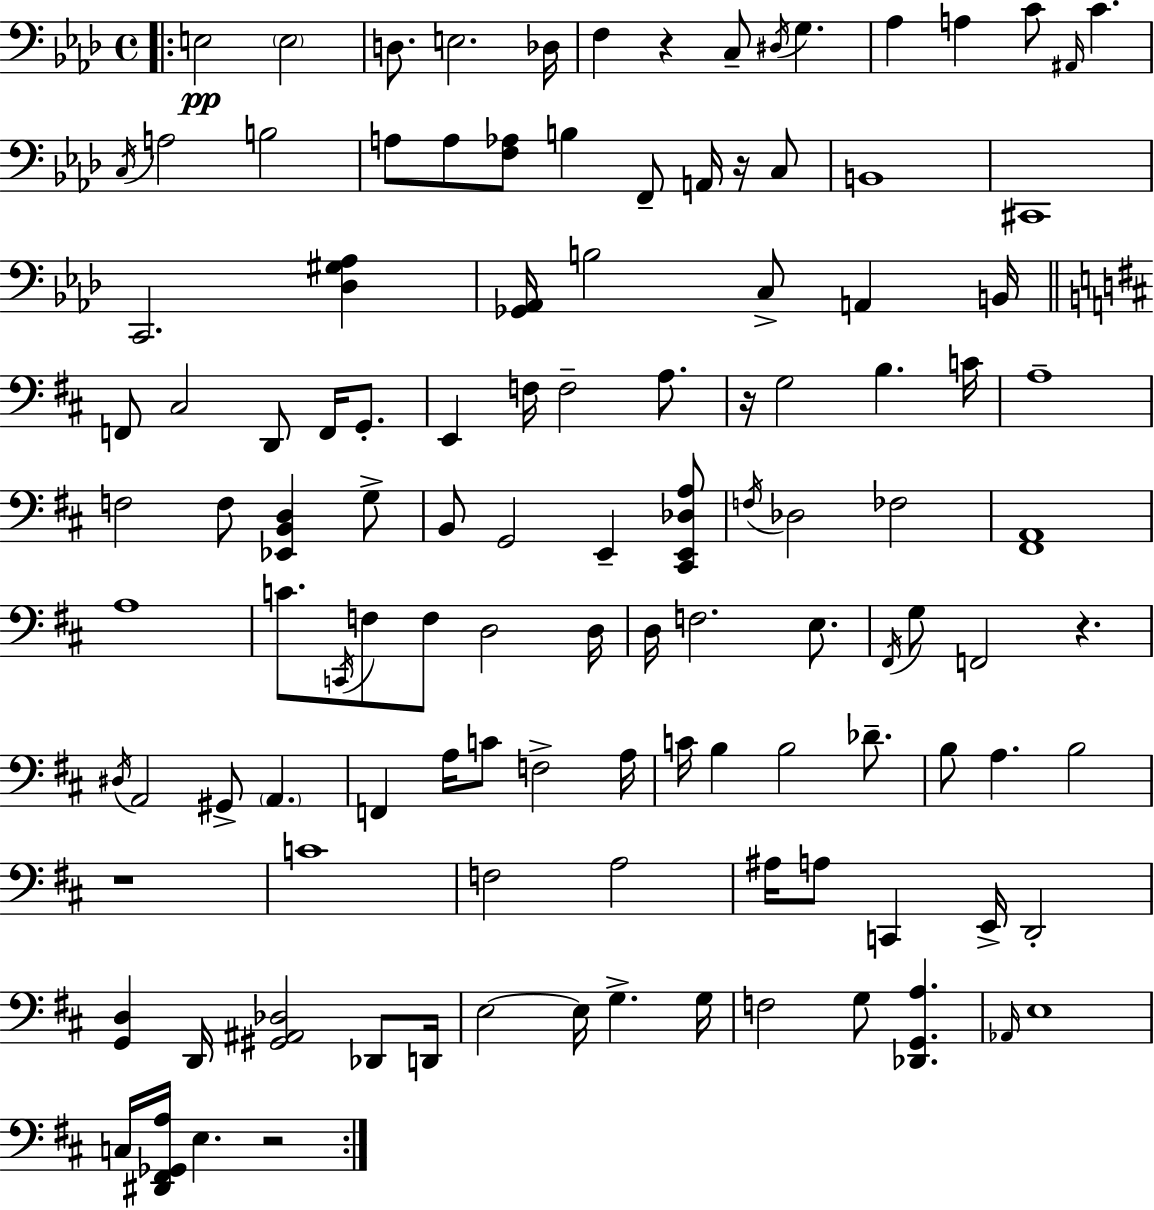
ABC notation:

X:1
T:
M:C
L:1/8
K:Fm clef=bass
|: !pp!=E,4 =E,4 | =D,3/2 =E,6 _D,/2 | F,2 z2 !tenuto!C, {/^D,/2} G,3 | A,2 =A,2 C {^A,,/2} C3 |
{/C,/2} =A,4 =B,4 | =A, =A, [F,_A,] =B,2 !tenuto!F,, =A,,/2 z/2 C, | =B,,8 | ^C,,8 |
C,,6 [D,^G,A,]2 | [_G,,A,,]/2 =B,4 !accent!C, =A,,2 =B,,/2 ||
K:D clef=bass
=F,, C,4 D,, =F,,/2 .G,,3/2 | E,,2 =F,/2 !tenuto!=F,4 A,3/2 | z/2 G,4 B,3 =C/2 | !tenuto!A,8 |
=F,4 =F, [_E,,B,,D,]2 !accent!G, | B,, G,,4 !tenuto!E,,2 [C,,E,,_D,A,] | {/=F,/2} _D,4 _F,4 | [F,,A,,]8 |
A,8 | =C3/2 {/=C,,/2} =F, =F, D,4 D,/2 | D,/2 =F,6 E,3/2 | {/F,,/2} G, =F,,4 z3 |
{/^D,/2} A,,4 !accent!^G,, A,,3 | =F,,2 A,/2 =C !accent!=F,4 A,/2 | =C/2 B,2 B,4 !tenuto!_D3/2 | B, A,3 B,4 |
z8 | =C8 | =F,4 A,4 | ^A,/2 =A, =C,,2 !accent!E,,/2 .D,,4 |
[G,,D,]2 D,,/2 [^G,,^A,,_D,]4 _D,, =D,,/2 | E,4- E,/2 !accent!G,3 G,/2 | =F,4 G, [_D,,G,,A,]3 | {_A,,/2} E,8 |
=C,/2 [^D,,F,,_G,,A,]/2 E,3 z4 :|